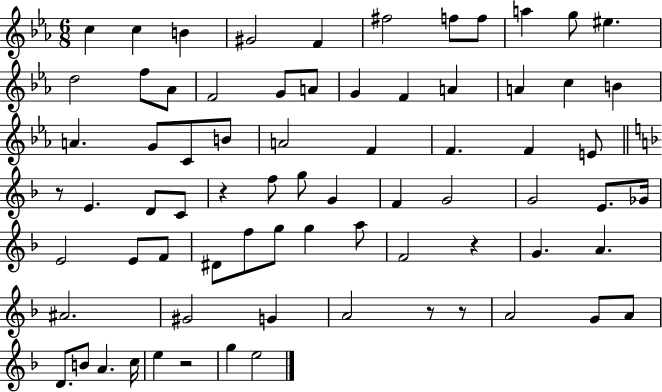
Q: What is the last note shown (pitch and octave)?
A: E5